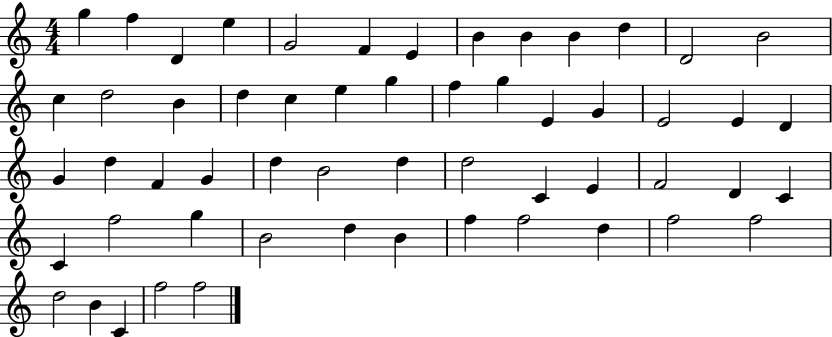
X:1
T:
M:4/4
L:1/8
K:C
g2 f2 D2 e2 | G4 F2 E2 | B2 B2 B2 d2 | D4 B4 |
c2 d4 B2 | d2 c2 e2 g2 | f2 g2 E2 G2 | E4 E2 D2 |
G2 d2 F2 G2 | d2 B4 d2 | d4 C2 E2 | F4 D2 C2 |
C2 f4 g2 | B4 d2 B2 | f2 f4 d2 | f4 f4 |
d4 B2 C2 | f4 f4 |]